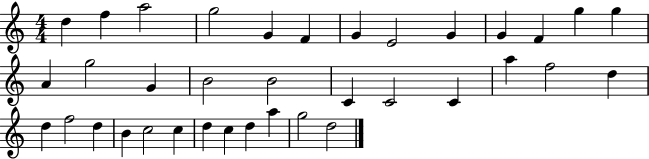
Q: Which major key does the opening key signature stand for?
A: C major